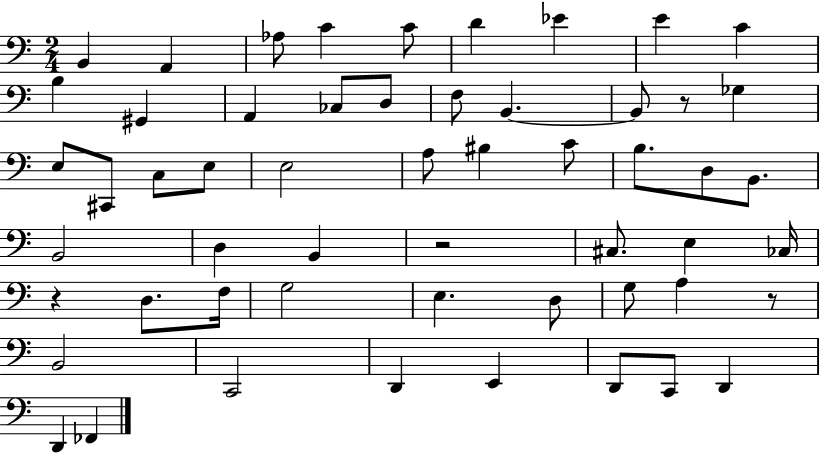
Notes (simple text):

B2/q A2/q Ab3/e C4/q C4/e D4/q Eb4/q E4/q C4/q B3/q G#2/q A2/q Cb3/e D3/e F3/e B2/q. B2/e R/e Gb3/q E3/e C#2/e C3/e E3/e E3/h A3/e B#3/q C4/e B3/e. D3/e B2/e. B2/h D3/q B2/q R/h C#3/e. E3/q Cb3/s R/q D3/e. F3/s G3/h E3/q. D3/e G3/e A3/q R/e B2/h C2/h D2/q E2/q D2/e C2/e D2/q D2/q Fb2/q